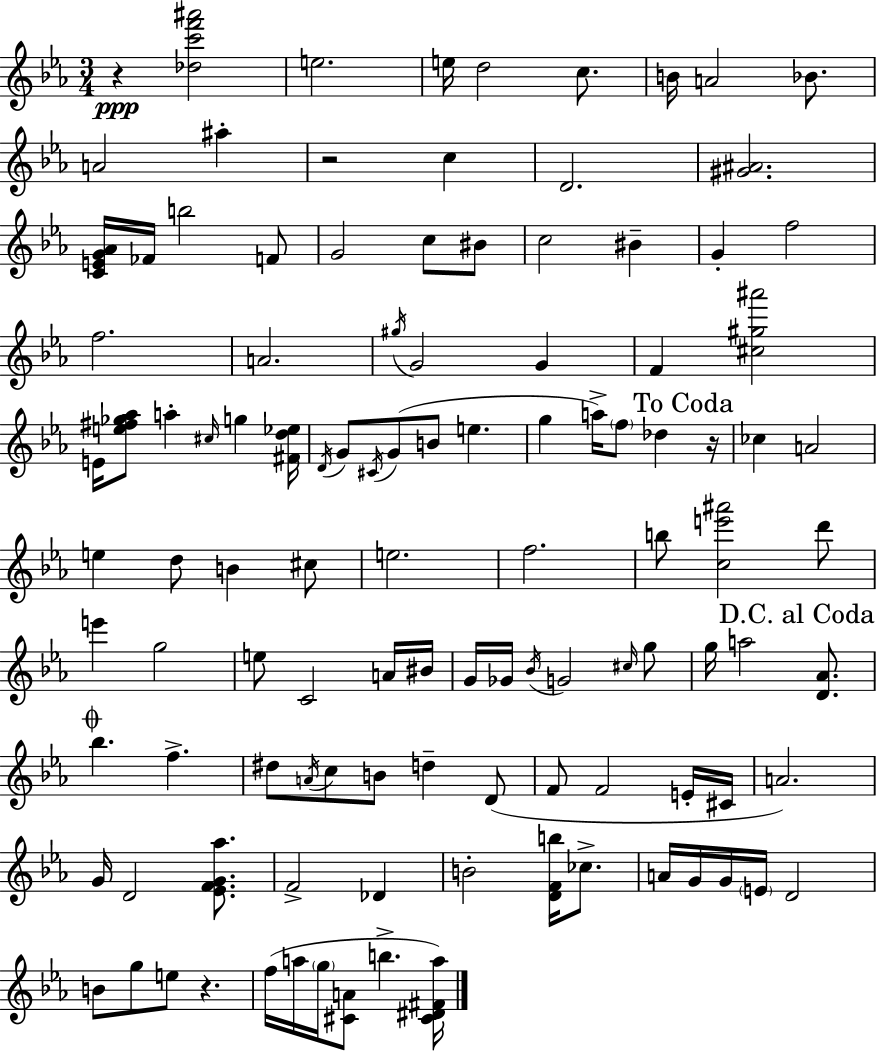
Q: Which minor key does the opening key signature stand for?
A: C minor